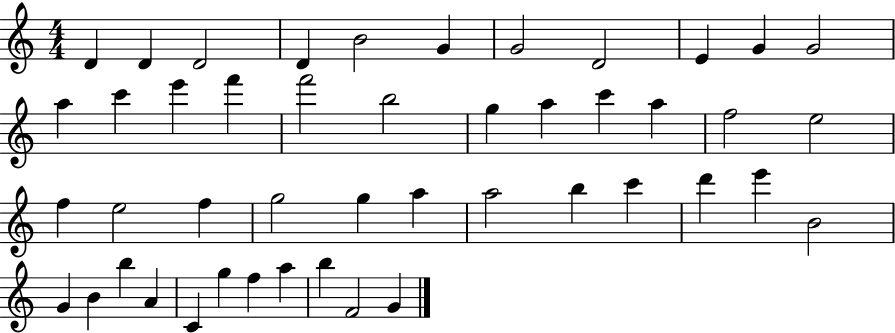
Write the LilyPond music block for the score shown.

{
  \clef treble
  \numericTimeSignature
  \time 4/4
  \key c \major
  d'4 d'4 d'2 | d'4 b'2 g'4 | g'2 d'2 | e'4 g'4 g'2 | \break a''4 c'''4 e'''4 f'''4 | f'''2 b''2 | g''4 a''4 c'''4 a''4 | f''2 e''2 | \break f''4 e''2 f''4 | g''2 g''4 a''4 | a''2 b''4 c'''4 | d'''4 e'''4 b'2 | \break g'4 b'4 b''4 a'4 | c'4 g''4 f''4 a''4 | b''4 f'2 g'4 | \bar "|."
}